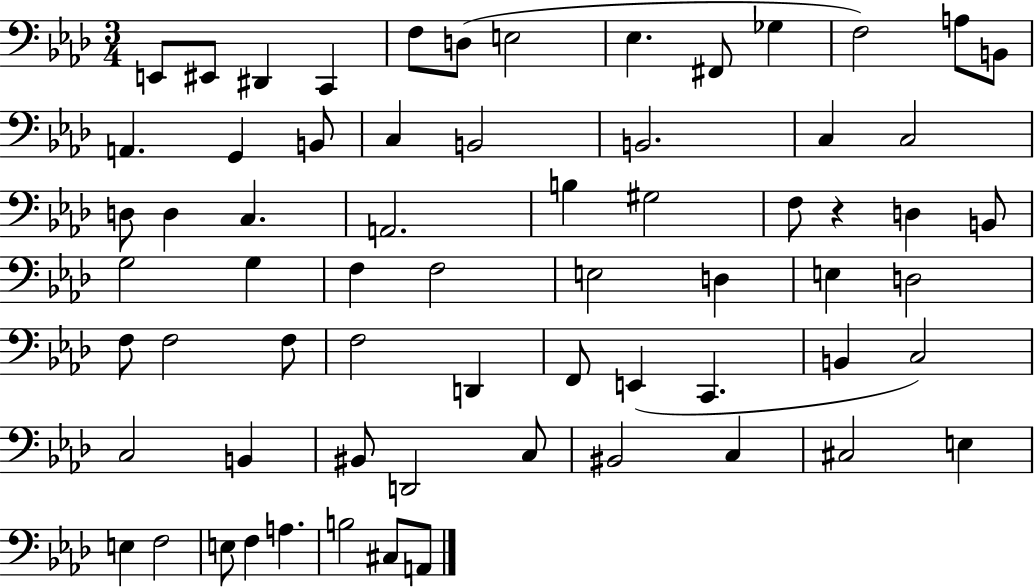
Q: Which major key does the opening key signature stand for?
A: Ab major